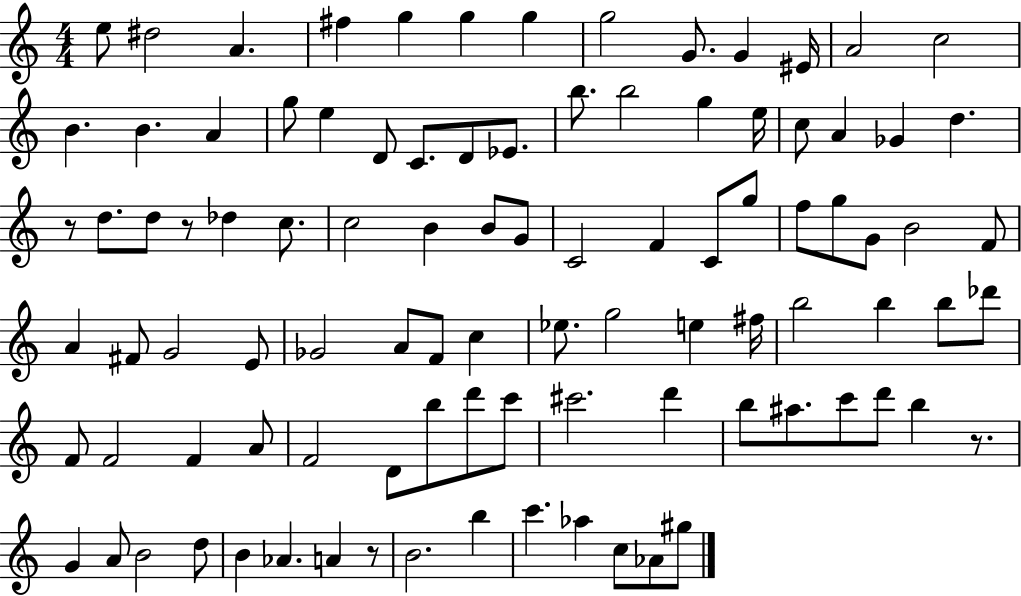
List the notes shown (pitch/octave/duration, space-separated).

E5/e D#5/h A4/q. F#5/q G5/q G5/q G5/q G5/h G4/e. G4/q E#4/s A4/h C5/h B4/q. B4/q. A4/q G5/e E5/q D4/e C4/e. D4/e Eb4/e. B5/e. B5/h G5/q E5/s C5/e A4/q Gb4/q D5/q. R/e D5/e. D5/e R/e Db5/q C5/e. C5/h B4/q B4/e G4/e C4/h F4/q C4/e G5/e F5/e G5/e G4/e B4/h F4/e A4/q F#4/e G4/h E4/e Gb4/h A4/e F4/e C5/q Eb5/e. G5/h E5/q F#5/s B5/h B5/q B5/e Db6/e F4/e F4/h F4/q A4/e F4/h D4/e B5/e D6/e C6/e C#6/h. D6/q B5/e A#5/e. C6/e D6/e B5/q R/e. G4/q A4/e B4/h D5/e B4/q Ab4/q. A4/q R/e B4/h. B5/q C6/q. Ab5/q C5/e Ab4/e G#5/e